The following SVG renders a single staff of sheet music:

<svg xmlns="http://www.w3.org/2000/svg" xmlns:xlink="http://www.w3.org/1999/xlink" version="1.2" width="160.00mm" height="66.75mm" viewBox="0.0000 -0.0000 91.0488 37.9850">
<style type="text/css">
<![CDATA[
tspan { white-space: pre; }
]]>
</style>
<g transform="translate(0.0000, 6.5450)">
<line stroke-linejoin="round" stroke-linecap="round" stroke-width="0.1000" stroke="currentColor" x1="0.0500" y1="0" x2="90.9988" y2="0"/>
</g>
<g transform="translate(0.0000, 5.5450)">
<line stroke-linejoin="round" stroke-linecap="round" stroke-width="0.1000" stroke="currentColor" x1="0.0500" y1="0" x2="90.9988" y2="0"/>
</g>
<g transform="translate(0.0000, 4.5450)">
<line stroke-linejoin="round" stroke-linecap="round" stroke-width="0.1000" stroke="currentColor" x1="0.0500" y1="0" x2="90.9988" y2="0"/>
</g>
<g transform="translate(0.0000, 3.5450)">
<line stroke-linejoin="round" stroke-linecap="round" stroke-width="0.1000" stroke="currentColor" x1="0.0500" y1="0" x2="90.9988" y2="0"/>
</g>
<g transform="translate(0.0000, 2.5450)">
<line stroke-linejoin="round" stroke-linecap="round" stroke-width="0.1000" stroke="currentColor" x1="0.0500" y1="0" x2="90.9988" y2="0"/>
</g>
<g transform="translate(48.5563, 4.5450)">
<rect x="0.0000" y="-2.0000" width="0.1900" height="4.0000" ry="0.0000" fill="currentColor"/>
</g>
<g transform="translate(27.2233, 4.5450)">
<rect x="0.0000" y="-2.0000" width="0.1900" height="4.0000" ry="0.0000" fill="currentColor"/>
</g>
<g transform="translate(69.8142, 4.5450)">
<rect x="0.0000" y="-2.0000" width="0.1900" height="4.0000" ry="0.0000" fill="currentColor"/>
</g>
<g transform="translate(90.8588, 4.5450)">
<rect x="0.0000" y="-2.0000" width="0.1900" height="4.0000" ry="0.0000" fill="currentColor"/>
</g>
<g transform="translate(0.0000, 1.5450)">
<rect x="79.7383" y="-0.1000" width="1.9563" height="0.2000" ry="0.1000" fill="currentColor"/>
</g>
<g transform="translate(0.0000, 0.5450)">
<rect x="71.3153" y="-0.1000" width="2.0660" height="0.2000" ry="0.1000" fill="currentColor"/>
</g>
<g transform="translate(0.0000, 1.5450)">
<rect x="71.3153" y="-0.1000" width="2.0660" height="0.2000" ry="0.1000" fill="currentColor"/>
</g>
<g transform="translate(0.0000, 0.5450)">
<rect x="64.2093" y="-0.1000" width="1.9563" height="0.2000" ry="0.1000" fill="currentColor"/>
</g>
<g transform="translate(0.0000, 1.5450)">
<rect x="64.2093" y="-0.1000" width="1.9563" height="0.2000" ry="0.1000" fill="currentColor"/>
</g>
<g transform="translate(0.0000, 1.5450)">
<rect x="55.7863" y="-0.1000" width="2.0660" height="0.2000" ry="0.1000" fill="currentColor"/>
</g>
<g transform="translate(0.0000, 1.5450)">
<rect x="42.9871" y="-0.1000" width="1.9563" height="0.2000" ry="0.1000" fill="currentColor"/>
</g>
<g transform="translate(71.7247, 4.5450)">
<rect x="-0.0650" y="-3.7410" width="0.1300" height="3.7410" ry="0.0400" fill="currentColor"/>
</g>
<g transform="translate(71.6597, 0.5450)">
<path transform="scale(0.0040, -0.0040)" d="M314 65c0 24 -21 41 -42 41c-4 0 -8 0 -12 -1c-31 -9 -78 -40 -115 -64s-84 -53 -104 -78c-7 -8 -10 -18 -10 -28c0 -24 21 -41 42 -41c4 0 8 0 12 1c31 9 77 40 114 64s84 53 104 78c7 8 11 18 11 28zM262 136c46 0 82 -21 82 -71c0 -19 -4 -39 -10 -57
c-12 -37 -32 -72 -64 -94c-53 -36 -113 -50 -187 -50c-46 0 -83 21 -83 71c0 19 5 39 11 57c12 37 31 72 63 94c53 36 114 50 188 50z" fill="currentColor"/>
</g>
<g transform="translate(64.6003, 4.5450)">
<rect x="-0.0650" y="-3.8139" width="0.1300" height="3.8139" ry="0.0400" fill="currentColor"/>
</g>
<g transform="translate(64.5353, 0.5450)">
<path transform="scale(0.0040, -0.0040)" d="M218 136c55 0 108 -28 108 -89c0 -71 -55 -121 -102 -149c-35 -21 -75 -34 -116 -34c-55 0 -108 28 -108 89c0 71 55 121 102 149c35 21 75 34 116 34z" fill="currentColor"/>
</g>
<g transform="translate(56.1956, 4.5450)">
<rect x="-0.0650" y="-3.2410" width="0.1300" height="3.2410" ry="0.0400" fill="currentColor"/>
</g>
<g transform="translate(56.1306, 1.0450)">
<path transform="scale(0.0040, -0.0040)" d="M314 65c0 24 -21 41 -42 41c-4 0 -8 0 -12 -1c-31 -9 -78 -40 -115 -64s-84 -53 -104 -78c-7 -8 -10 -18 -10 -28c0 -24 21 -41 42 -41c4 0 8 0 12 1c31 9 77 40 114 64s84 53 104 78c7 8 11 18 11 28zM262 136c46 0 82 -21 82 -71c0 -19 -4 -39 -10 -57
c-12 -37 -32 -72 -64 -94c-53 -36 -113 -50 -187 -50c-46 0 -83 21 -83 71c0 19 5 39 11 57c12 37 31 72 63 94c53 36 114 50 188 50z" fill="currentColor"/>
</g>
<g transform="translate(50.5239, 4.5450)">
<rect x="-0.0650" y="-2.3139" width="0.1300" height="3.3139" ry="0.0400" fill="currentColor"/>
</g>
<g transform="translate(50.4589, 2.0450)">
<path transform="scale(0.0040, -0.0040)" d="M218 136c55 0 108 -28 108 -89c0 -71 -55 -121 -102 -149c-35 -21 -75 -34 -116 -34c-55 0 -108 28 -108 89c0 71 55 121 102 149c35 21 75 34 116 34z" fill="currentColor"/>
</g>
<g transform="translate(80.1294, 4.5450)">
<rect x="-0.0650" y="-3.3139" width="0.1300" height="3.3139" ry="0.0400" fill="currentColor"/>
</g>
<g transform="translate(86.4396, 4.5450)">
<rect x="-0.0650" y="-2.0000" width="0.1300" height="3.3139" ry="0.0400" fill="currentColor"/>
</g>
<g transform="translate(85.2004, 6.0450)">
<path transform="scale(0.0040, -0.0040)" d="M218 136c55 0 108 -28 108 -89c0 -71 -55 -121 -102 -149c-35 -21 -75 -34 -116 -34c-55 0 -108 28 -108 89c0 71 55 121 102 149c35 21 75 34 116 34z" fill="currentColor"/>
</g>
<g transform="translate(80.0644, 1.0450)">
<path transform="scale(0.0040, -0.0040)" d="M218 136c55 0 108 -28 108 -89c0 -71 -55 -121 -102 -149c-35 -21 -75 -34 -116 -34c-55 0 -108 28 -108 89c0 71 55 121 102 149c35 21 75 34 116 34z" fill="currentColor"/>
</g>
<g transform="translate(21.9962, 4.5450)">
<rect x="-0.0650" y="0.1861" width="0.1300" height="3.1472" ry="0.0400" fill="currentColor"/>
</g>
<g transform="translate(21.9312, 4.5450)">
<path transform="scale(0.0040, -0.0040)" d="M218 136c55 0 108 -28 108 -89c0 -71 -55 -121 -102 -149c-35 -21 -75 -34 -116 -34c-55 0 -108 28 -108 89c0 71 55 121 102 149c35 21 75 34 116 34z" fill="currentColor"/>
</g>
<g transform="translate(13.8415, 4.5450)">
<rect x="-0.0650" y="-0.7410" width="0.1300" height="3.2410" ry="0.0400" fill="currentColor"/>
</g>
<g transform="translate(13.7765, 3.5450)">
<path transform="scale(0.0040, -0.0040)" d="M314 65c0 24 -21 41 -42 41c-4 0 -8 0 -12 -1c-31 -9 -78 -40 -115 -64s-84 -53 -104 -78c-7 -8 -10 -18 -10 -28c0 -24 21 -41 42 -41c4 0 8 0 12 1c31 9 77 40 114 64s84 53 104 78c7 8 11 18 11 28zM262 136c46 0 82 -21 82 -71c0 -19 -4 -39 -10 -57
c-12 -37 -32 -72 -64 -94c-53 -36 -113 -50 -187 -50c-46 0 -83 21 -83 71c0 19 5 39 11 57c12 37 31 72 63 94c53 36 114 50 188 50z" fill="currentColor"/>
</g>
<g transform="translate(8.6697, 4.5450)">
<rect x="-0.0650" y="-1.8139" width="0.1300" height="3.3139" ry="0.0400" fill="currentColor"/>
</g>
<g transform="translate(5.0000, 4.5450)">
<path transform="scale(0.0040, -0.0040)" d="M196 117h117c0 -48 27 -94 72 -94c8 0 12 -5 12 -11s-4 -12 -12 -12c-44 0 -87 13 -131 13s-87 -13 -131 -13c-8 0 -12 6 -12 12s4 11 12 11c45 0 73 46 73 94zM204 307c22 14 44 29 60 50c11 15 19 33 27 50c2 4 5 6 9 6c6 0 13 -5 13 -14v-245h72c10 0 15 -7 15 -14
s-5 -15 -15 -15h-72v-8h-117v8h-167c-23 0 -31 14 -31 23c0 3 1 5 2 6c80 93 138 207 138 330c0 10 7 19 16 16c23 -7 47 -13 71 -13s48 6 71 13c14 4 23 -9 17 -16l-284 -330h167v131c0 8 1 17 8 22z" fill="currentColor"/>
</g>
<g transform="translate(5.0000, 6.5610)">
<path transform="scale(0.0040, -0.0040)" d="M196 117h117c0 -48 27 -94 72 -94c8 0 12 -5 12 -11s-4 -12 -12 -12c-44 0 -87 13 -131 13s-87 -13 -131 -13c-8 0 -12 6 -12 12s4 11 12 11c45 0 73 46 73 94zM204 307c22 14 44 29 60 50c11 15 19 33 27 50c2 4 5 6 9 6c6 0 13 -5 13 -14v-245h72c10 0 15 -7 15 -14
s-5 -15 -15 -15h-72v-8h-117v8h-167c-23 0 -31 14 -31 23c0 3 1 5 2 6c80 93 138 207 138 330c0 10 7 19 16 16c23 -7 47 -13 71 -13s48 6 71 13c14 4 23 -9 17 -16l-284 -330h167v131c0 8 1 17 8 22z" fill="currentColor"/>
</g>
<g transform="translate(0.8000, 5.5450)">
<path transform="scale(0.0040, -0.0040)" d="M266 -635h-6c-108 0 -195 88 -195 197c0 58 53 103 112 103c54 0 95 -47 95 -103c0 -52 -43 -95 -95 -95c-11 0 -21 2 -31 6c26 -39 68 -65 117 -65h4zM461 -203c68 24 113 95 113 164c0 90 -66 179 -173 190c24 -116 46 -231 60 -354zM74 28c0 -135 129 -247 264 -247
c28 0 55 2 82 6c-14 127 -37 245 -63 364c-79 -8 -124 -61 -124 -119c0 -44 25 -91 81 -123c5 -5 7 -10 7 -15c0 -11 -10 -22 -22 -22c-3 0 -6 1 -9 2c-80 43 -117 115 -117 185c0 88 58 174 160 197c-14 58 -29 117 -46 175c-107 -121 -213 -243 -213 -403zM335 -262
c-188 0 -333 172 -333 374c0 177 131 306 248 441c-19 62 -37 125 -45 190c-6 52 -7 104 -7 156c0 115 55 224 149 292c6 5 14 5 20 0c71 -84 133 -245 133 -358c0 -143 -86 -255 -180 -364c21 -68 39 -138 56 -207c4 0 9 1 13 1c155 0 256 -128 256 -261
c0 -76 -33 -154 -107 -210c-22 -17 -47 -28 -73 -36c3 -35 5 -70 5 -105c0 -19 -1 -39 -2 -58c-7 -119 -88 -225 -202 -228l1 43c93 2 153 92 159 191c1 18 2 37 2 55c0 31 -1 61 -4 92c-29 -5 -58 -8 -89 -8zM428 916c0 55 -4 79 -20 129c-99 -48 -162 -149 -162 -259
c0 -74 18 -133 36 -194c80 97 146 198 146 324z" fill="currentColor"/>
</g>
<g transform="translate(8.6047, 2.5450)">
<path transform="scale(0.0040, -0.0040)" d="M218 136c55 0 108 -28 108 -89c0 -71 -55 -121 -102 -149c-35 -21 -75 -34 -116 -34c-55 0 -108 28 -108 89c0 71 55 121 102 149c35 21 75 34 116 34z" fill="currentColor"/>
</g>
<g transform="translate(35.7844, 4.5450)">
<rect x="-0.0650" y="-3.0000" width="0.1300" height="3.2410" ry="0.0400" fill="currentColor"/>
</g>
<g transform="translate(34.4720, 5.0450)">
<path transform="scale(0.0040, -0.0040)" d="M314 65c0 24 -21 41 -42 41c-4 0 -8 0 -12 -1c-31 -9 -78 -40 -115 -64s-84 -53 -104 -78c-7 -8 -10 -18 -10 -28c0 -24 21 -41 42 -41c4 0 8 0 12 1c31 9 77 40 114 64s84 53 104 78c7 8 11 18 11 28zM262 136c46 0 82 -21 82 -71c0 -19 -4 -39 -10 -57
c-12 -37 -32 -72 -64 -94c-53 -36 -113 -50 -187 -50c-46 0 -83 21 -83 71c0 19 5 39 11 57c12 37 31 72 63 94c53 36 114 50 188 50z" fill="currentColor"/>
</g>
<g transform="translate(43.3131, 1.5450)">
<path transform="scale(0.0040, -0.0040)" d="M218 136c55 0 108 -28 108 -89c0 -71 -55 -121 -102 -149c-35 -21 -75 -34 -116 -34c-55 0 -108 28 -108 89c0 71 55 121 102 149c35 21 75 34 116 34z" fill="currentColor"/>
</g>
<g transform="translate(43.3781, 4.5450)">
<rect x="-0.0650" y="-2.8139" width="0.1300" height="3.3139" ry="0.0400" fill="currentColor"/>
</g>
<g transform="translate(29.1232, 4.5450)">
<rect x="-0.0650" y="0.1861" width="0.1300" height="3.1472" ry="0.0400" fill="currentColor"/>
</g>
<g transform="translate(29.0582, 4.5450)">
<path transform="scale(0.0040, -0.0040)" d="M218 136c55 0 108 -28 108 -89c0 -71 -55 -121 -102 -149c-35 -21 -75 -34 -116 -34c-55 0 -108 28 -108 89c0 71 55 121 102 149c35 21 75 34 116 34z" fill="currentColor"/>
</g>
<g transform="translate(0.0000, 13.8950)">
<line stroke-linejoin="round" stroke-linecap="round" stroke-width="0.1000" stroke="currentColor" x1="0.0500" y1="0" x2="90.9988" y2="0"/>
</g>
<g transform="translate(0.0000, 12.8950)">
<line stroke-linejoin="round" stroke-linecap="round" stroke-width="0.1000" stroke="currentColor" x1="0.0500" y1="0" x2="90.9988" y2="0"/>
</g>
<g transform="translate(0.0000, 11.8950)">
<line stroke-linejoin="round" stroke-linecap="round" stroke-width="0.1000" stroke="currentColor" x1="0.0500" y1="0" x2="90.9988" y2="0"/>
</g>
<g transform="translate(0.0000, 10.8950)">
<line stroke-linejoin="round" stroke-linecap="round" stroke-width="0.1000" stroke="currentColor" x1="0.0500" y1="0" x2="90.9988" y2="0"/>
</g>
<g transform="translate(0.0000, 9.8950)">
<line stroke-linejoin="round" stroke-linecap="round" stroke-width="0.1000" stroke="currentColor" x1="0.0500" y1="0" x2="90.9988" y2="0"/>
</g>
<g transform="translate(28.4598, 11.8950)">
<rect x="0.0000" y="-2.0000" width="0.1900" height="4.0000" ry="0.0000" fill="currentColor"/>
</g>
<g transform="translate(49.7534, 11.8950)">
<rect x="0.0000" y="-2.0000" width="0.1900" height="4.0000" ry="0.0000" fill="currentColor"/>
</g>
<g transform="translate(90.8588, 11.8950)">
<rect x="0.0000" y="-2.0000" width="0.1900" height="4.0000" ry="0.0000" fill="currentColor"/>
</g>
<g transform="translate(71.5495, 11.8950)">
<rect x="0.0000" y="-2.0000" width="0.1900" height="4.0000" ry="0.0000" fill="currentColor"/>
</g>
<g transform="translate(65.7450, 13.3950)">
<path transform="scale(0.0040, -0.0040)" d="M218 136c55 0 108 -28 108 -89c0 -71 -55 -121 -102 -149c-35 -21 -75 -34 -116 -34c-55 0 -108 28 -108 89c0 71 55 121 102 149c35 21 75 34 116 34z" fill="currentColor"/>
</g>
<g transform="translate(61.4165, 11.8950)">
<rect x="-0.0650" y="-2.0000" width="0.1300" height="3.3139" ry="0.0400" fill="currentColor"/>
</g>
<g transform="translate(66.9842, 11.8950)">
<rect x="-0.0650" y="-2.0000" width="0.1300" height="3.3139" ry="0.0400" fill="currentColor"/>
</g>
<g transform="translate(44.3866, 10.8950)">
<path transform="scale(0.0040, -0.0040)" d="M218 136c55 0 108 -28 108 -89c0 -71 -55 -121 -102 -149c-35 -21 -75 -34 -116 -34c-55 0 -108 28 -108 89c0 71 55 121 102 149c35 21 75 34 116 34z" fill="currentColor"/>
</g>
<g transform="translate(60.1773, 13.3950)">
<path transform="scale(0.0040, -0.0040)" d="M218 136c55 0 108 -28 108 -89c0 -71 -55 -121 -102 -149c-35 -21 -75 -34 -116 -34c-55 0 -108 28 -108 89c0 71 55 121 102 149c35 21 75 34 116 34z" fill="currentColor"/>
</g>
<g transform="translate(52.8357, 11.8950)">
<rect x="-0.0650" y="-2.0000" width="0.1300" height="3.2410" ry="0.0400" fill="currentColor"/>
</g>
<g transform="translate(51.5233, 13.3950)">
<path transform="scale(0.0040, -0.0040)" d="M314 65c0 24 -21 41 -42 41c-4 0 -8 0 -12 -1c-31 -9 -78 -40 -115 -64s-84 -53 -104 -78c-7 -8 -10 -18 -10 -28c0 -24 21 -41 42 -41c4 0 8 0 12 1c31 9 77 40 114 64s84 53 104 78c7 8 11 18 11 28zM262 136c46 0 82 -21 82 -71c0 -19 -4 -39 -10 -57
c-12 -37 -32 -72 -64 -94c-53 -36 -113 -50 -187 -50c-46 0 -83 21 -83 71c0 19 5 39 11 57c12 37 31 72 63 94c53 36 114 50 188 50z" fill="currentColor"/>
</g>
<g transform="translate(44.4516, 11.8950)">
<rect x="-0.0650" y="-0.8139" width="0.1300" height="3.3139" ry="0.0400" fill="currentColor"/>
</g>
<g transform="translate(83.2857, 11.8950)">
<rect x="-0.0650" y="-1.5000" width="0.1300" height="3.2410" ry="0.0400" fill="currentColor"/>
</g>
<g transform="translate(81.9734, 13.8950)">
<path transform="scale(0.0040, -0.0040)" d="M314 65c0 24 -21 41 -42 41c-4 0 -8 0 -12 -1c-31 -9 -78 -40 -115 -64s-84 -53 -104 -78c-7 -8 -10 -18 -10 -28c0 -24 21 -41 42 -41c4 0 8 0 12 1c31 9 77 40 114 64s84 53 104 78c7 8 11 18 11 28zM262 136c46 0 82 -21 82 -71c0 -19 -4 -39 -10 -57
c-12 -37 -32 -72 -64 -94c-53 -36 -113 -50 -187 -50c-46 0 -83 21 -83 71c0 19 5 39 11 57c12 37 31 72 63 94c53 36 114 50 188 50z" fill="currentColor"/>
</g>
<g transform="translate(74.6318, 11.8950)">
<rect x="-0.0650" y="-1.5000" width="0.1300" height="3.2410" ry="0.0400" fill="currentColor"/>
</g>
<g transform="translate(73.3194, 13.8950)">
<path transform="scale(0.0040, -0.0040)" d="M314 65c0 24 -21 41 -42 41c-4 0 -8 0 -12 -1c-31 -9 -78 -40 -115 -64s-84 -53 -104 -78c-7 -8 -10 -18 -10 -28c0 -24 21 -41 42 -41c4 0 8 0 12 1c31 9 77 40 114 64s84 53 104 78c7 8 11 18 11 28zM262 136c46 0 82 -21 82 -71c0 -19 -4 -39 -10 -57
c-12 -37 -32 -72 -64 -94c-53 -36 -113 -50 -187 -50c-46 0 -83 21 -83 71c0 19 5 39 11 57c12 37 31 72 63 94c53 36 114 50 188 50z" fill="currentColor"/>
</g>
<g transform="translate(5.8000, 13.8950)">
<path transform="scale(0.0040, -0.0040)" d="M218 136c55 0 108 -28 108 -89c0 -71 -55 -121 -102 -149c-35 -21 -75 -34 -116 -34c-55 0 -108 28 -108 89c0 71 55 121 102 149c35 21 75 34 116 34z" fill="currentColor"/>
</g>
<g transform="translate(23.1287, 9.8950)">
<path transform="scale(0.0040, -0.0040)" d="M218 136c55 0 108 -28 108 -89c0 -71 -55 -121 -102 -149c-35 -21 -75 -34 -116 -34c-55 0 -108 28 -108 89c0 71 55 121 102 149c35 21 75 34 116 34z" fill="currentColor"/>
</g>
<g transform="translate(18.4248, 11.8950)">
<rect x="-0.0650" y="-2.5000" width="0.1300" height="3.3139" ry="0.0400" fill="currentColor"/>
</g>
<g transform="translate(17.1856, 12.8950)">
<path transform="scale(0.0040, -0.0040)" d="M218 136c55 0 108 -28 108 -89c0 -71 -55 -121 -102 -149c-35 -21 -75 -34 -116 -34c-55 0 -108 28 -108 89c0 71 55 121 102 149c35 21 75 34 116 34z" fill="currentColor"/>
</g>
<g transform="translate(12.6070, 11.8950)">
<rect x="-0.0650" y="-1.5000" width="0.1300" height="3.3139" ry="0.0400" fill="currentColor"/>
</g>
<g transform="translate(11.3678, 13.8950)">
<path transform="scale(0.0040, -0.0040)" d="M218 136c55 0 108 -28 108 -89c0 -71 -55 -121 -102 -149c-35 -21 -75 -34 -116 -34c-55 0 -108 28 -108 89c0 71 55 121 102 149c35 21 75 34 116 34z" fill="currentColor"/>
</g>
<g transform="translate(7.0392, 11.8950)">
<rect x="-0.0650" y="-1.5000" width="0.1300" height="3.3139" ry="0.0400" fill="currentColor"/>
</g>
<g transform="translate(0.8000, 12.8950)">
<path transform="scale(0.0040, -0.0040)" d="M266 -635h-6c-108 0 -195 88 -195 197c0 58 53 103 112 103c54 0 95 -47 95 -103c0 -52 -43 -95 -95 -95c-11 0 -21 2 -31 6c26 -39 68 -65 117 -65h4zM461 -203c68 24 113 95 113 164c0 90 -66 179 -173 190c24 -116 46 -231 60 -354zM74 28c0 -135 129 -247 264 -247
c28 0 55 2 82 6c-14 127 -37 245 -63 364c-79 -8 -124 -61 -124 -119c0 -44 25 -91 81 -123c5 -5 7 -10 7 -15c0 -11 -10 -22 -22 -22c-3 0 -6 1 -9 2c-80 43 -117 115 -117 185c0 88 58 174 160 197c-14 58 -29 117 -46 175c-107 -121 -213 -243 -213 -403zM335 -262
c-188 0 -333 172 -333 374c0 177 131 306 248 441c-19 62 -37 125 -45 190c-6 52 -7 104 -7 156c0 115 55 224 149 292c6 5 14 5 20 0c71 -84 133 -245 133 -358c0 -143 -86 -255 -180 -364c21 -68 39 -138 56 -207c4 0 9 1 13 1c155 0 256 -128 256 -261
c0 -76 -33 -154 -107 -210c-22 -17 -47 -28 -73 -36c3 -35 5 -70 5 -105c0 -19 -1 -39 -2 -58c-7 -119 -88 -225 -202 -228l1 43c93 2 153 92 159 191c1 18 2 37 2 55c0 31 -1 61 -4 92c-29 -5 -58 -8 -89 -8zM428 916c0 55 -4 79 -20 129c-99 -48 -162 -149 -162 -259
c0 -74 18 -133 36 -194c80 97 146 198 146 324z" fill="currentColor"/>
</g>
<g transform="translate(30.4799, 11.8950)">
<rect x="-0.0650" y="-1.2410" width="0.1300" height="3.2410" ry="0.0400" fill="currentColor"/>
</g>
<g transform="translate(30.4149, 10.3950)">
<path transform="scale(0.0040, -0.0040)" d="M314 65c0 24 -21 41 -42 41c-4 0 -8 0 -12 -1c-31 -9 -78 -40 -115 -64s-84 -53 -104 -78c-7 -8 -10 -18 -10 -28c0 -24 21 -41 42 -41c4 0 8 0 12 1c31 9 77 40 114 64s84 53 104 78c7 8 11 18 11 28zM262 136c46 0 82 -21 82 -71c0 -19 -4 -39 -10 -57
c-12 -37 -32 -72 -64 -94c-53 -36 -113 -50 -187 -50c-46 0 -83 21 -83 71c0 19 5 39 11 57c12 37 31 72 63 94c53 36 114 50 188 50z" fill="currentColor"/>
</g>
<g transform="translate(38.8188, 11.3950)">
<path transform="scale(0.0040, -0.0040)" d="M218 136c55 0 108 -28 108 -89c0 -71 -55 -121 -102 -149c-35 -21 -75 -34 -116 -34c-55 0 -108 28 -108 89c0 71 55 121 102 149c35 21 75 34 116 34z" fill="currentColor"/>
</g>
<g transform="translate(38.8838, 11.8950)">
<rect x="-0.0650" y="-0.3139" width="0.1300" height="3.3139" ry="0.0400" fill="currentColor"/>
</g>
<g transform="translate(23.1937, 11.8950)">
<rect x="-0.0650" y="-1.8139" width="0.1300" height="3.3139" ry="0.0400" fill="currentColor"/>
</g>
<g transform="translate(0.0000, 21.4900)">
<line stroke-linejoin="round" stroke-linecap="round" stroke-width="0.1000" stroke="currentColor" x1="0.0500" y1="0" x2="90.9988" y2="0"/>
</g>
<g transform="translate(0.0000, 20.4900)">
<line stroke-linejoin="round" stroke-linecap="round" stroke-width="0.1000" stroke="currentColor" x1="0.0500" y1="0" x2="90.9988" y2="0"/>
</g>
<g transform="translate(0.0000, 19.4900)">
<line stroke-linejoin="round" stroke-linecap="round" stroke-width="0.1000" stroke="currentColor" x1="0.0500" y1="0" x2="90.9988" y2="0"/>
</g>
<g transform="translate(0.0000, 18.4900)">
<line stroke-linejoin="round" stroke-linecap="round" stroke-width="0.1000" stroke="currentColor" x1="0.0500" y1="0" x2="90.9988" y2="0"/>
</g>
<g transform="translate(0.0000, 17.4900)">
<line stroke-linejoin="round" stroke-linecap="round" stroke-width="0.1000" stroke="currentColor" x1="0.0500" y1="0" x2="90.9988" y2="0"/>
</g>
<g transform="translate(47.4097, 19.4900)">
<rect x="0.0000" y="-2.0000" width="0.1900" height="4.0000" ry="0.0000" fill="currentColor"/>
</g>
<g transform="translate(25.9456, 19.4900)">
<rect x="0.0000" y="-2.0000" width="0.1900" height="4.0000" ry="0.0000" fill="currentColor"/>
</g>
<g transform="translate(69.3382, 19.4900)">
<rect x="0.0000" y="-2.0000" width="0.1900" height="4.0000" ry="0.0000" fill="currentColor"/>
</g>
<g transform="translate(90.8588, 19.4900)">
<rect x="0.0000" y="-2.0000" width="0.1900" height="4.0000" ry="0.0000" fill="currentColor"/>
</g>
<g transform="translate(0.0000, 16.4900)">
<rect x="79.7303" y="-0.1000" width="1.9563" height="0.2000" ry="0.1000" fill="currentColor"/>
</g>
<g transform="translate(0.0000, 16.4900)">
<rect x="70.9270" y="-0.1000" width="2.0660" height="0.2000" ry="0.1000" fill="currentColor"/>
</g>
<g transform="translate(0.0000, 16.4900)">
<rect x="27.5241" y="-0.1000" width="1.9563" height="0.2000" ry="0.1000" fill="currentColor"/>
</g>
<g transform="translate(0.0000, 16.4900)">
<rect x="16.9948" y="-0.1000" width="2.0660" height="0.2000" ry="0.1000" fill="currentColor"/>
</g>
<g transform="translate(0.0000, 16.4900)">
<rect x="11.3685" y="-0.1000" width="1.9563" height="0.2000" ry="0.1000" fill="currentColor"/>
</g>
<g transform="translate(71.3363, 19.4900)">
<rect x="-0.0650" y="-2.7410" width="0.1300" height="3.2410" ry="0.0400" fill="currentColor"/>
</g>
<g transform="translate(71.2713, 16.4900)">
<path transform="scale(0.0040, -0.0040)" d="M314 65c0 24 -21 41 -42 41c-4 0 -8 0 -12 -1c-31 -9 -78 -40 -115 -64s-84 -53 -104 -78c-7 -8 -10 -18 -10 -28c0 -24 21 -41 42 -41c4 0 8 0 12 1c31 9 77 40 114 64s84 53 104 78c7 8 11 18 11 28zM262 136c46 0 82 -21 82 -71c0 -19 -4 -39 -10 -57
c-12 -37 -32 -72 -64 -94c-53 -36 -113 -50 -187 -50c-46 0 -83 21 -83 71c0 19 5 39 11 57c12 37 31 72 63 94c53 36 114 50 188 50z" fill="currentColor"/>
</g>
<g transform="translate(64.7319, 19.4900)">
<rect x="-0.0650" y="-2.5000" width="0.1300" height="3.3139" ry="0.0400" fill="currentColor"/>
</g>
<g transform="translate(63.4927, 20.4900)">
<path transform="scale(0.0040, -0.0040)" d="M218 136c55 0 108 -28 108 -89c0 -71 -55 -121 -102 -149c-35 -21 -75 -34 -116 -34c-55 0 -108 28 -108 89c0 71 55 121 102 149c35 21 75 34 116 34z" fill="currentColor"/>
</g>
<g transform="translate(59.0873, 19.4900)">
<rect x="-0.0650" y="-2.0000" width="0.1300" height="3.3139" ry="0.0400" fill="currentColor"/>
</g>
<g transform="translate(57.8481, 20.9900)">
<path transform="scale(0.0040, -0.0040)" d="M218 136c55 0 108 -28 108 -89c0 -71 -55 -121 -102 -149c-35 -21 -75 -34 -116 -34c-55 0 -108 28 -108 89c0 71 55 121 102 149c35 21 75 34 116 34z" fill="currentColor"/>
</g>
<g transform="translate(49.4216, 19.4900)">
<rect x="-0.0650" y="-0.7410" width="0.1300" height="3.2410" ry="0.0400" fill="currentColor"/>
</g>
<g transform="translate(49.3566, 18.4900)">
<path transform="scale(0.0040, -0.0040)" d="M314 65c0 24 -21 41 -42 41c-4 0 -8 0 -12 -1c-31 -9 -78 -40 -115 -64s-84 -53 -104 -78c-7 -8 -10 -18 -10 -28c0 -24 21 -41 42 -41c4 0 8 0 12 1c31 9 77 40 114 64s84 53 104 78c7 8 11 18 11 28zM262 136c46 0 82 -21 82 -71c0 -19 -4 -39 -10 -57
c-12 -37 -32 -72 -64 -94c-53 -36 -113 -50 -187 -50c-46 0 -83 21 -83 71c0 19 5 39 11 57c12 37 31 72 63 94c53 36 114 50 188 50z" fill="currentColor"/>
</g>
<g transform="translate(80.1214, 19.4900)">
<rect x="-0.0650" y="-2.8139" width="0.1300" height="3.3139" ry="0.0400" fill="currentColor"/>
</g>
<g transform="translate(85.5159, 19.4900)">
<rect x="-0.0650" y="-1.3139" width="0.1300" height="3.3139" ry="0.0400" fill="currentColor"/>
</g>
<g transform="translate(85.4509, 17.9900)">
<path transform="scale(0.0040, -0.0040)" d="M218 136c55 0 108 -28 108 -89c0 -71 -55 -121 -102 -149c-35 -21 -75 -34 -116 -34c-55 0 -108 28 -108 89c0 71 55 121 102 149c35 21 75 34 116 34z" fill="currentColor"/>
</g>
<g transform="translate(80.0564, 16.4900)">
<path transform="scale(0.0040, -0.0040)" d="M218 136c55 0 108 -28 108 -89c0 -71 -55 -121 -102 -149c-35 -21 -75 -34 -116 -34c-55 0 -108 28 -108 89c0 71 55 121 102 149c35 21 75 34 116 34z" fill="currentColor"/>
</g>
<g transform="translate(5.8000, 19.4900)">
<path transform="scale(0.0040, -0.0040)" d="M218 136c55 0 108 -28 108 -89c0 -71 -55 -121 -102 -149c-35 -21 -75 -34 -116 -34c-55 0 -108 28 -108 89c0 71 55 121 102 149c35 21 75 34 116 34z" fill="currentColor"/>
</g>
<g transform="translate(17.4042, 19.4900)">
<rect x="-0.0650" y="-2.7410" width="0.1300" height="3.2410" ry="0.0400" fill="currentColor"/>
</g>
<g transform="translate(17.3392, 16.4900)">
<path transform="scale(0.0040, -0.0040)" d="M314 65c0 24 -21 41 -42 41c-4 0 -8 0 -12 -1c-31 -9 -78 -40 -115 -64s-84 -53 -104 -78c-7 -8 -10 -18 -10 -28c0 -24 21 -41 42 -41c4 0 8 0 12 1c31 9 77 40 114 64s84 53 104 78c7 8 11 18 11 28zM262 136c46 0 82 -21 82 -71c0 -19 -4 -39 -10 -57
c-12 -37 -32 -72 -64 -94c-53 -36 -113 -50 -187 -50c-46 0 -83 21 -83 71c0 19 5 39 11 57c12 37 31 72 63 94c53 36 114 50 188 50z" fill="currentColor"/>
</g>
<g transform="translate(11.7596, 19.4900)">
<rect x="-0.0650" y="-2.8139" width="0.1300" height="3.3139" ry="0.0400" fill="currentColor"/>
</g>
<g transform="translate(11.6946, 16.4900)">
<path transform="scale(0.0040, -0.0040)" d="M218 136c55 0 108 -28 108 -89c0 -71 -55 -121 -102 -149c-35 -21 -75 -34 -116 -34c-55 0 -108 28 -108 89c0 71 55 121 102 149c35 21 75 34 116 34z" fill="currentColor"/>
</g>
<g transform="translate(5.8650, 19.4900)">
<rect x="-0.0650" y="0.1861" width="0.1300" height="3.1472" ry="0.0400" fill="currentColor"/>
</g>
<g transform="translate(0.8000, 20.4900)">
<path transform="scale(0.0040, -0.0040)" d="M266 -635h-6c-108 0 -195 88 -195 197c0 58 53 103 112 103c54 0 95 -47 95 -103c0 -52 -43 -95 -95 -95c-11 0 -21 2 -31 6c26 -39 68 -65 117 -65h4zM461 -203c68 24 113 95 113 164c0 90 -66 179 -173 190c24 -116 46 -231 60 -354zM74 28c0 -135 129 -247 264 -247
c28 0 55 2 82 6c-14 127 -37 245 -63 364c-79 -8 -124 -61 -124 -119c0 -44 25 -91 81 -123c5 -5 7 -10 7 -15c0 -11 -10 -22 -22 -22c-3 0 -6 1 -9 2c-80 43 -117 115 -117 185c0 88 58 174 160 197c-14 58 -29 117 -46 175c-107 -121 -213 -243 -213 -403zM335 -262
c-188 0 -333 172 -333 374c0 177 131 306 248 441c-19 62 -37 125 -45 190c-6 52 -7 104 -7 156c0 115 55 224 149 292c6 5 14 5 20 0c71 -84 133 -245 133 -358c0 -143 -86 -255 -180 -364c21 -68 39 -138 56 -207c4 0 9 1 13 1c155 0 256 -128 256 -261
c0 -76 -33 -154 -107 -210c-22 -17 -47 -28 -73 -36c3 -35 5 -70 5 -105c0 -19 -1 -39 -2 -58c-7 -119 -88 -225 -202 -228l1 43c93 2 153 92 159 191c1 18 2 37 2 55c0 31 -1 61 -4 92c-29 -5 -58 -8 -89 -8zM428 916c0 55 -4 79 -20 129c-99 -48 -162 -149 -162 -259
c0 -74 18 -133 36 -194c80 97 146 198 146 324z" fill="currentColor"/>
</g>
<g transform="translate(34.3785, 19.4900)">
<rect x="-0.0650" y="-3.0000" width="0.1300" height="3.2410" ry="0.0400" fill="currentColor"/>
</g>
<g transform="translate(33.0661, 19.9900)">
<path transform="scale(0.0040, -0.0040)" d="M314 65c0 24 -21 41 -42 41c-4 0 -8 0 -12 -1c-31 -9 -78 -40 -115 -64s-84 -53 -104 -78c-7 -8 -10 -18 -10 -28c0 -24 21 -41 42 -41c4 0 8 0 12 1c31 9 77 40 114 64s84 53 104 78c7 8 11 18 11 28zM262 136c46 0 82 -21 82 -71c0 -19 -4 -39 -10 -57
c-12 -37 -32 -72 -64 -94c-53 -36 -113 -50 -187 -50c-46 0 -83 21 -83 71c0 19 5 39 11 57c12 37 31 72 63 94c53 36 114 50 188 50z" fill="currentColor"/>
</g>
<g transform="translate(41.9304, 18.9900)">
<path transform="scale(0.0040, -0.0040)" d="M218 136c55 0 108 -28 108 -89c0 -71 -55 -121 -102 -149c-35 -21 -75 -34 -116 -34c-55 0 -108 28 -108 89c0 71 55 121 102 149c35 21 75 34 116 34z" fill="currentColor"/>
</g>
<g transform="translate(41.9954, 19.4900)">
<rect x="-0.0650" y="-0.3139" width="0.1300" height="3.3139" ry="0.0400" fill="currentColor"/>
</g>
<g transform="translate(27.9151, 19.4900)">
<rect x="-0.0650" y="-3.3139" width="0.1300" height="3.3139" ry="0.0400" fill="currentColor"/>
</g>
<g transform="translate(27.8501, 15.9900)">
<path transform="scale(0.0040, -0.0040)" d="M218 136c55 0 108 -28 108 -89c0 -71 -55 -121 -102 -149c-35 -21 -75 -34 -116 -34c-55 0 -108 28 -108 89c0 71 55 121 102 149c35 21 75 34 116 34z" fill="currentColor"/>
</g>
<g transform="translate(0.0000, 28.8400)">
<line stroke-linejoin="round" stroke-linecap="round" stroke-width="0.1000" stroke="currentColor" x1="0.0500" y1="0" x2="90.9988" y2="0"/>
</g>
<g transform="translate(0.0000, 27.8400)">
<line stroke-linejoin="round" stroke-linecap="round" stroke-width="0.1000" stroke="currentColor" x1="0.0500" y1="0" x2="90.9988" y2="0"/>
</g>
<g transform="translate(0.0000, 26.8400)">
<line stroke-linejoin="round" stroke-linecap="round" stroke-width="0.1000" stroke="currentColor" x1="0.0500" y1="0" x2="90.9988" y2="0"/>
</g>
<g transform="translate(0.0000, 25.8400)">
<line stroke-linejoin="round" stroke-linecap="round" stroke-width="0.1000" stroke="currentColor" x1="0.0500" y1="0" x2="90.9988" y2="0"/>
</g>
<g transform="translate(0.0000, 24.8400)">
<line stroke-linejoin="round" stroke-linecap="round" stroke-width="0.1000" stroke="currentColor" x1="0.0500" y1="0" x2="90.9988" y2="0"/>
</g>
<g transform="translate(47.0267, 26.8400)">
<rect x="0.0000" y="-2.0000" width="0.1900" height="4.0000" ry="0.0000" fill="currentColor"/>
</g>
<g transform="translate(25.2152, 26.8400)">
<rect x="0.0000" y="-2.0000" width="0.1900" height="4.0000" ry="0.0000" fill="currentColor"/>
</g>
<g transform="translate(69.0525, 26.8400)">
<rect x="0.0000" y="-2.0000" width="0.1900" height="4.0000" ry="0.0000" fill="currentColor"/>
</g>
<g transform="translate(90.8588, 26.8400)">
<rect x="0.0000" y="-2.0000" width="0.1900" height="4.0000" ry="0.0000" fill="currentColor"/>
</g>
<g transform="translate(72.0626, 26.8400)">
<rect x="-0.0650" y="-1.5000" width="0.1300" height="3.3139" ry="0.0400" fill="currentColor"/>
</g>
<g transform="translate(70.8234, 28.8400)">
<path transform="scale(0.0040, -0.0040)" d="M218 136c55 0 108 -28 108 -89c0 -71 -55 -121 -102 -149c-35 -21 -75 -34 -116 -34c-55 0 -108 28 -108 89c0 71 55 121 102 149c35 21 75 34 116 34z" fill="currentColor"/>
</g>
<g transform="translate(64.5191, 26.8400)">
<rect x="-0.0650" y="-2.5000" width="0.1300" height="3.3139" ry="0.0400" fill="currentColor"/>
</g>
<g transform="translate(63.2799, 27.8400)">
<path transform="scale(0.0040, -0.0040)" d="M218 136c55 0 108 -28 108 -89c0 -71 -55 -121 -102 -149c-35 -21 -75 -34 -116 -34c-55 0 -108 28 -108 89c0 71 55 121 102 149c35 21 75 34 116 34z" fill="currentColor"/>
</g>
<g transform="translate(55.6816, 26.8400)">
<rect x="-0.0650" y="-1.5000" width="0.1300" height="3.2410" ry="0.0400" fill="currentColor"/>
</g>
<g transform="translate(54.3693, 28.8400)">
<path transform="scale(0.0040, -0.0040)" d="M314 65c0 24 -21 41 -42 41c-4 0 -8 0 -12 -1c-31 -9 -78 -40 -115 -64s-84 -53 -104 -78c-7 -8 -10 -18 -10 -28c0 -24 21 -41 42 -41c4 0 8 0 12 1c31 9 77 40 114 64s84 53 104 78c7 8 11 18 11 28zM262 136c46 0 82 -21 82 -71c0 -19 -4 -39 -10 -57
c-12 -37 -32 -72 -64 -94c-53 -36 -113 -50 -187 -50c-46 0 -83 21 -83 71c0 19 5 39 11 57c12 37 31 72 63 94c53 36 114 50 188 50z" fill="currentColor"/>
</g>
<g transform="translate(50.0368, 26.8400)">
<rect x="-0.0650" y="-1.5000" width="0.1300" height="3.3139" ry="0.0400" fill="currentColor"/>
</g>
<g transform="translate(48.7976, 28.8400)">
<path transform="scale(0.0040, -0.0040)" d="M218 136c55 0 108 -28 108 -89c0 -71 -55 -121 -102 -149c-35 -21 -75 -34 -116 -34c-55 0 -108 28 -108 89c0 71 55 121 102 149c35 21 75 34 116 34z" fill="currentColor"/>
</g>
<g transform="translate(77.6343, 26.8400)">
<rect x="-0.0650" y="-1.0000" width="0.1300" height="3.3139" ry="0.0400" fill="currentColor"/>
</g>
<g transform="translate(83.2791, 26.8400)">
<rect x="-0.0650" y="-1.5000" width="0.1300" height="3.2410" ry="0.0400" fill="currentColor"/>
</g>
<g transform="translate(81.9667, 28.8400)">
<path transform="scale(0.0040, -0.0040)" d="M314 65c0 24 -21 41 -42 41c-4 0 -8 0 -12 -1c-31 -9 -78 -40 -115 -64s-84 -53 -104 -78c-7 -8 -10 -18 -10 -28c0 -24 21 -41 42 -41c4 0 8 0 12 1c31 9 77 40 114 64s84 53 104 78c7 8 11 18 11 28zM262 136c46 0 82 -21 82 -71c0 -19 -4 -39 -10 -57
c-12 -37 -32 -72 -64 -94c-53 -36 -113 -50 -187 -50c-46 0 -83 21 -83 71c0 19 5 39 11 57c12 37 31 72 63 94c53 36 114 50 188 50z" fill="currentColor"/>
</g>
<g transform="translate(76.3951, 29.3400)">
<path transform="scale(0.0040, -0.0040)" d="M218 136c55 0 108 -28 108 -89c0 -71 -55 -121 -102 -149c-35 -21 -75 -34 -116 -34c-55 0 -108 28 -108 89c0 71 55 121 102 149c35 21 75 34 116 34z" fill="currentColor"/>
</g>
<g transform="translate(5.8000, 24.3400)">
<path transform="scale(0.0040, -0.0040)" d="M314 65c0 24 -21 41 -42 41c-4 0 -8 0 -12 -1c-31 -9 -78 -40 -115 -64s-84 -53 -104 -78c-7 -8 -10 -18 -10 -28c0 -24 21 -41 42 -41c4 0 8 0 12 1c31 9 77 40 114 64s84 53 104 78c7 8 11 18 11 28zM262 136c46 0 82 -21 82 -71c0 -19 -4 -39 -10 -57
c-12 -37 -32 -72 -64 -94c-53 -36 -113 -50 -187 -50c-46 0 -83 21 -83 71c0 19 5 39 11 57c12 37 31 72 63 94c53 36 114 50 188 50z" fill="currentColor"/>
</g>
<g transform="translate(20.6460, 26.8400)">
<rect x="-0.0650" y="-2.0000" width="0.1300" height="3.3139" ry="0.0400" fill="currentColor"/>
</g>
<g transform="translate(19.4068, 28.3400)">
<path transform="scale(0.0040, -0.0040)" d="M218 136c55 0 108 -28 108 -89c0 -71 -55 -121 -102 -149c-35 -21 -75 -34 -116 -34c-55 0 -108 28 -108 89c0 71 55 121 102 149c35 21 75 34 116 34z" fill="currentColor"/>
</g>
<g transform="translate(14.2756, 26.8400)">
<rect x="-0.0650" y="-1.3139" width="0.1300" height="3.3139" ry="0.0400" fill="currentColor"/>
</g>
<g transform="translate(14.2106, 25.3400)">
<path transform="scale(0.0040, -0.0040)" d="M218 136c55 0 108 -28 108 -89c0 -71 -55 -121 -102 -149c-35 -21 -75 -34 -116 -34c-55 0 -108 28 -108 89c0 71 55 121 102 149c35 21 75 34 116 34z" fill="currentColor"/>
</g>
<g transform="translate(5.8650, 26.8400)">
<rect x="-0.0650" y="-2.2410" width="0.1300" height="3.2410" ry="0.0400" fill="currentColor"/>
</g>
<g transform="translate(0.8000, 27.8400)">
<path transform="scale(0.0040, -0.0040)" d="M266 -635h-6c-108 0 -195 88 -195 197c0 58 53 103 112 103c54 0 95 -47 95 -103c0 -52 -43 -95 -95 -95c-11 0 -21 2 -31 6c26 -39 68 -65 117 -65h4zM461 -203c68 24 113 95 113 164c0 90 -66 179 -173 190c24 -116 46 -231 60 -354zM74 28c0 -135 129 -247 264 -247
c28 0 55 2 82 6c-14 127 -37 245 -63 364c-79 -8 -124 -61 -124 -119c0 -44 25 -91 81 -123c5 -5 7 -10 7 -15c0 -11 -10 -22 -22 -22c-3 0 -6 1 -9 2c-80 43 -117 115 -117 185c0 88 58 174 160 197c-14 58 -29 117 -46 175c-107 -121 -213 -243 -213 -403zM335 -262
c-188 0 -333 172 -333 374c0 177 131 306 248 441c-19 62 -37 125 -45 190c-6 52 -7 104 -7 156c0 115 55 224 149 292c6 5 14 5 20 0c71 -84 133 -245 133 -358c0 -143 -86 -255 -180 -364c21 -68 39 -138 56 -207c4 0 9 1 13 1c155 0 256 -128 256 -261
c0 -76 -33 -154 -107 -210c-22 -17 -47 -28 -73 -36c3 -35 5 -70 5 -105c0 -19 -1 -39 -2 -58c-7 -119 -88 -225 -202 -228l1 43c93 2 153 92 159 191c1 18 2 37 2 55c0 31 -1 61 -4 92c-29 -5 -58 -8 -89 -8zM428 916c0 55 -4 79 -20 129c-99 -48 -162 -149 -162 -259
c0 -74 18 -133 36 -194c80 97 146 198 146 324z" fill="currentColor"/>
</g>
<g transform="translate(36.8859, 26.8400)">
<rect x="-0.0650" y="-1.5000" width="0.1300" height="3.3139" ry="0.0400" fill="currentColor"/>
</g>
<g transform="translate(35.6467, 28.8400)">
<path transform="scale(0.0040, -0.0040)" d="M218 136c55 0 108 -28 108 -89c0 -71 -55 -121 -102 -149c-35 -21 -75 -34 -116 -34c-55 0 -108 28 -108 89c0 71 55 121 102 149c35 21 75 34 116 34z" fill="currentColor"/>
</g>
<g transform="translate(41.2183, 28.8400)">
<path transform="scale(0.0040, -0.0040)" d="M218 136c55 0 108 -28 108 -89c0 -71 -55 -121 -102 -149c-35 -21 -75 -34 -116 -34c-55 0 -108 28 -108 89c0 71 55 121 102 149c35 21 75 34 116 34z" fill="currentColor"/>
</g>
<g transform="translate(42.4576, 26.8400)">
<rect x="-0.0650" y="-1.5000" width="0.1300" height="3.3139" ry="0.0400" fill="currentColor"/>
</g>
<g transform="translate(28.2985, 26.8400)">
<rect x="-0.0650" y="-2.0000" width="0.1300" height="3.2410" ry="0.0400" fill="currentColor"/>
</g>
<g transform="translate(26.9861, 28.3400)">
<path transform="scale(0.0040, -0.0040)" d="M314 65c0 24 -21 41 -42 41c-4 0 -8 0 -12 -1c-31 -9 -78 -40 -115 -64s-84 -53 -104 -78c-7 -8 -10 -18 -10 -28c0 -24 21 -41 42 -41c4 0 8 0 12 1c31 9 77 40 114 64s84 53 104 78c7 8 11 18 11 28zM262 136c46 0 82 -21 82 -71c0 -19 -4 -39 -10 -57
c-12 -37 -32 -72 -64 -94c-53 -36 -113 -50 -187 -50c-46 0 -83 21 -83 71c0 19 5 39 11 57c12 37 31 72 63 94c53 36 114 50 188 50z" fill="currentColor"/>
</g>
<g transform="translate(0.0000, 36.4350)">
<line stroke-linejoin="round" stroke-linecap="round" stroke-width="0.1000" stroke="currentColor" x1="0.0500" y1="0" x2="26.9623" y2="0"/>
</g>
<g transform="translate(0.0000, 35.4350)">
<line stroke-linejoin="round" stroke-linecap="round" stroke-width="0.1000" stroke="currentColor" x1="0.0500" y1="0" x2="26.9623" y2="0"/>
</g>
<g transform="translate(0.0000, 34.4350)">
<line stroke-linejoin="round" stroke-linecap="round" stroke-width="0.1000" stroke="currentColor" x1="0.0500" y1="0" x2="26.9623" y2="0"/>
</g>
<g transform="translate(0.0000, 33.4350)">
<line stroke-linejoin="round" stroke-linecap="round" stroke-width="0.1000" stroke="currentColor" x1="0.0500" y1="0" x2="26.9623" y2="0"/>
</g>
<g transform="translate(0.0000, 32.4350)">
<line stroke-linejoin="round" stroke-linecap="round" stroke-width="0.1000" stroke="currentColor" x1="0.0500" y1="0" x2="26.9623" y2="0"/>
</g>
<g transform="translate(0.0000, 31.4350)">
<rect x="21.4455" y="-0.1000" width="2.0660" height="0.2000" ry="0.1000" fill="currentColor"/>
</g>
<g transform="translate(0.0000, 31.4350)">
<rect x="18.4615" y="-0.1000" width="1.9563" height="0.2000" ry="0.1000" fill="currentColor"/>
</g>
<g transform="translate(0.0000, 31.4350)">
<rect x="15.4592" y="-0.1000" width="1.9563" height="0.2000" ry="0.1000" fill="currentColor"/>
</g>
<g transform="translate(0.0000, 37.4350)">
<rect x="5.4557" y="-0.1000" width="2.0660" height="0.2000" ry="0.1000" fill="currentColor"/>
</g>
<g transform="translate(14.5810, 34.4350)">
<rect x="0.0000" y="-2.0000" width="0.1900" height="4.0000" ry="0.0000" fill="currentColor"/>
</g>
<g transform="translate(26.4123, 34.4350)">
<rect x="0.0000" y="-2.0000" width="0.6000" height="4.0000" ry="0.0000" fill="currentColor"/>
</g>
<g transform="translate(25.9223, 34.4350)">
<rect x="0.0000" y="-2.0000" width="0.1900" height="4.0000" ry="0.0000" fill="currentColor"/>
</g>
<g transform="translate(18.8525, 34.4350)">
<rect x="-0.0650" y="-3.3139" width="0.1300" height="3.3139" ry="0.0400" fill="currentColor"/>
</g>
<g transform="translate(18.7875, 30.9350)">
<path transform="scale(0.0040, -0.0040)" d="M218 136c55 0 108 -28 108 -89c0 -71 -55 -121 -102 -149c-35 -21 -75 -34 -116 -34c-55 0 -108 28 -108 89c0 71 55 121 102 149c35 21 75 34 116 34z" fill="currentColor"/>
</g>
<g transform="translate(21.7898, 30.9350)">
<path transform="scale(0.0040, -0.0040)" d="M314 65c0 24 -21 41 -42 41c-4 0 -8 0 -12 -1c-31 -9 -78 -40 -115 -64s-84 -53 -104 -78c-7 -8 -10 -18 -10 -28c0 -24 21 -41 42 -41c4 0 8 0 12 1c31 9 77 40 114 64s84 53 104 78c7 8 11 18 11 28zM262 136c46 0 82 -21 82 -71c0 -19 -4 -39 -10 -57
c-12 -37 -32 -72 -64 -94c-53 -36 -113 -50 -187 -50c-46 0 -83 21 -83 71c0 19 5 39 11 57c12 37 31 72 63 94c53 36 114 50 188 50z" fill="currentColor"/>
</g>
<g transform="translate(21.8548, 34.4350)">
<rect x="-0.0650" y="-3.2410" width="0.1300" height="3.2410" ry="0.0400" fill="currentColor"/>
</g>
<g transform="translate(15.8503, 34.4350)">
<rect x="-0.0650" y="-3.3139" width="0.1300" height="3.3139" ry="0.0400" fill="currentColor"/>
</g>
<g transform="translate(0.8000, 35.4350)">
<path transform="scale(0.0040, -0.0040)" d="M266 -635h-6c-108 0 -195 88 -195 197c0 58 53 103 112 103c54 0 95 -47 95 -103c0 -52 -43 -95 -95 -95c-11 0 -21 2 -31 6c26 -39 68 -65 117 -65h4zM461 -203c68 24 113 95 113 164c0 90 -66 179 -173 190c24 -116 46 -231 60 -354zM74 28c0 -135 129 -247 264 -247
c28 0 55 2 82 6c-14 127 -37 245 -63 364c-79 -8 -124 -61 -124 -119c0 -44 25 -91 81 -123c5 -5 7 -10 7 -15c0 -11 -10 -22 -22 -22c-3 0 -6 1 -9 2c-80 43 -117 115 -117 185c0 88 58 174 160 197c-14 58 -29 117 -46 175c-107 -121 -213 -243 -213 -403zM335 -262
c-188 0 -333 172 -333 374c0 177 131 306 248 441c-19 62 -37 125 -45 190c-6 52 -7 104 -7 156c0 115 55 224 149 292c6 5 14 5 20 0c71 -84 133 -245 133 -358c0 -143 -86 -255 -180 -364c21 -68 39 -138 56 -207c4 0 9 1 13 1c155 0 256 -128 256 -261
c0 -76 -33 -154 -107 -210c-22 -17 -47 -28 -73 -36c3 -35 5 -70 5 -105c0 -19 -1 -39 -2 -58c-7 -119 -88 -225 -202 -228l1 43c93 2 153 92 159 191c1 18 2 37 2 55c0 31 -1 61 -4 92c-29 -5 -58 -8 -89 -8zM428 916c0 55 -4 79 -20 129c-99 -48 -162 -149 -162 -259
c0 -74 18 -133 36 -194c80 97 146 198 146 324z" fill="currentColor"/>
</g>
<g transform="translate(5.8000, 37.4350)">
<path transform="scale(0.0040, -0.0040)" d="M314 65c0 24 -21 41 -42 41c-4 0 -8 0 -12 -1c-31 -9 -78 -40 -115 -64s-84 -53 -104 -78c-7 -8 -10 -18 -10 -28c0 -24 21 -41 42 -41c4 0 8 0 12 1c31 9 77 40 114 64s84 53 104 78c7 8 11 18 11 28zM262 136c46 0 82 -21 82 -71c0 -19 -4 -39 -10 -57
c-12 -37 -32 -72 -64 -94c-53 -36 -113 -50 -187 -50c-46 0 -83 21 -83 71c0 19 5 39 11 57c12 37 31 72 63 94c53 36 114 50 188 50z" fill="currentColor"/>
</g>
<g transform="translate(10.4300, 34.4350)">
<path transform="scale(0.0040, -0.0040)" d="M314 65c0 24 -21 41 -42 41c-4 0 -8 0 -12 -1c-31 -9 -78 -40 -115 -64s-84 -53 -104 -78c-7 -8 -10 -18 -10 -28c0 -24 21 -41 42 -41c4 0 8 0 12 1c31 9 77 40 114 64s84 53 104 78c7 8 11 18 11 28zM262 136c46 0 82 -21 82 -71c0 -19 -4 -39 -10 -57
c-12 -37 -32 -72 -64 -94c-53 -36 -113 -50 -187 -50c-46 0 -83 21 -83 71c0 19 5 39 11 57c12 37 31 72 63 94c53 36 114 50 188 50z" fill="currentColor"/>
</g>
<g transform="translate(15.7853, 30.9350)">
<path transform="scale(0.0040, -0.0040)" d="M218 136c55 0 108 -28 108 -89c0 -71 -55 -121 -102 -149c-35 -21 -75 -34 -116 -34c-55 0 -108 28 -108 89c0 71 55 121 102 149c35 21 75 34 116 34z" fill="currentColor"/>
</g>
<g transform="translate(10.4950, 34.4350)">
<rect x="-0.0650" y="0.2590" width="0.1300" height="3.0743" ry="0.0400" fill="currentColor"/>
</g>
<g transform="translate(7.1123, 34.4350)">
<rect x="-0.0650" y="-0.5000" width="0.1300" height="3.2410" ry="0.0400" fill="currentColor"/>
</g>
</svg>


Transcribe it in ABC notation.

X:1
T:
M:4/4
L:1/8
K:C
f2 d4 B2 | B2 A4 a2 | g2 b4 c'2 | c'4 b2 F2 |
E2 E2 G2 f2 | e4 c2 d2 | F4 F2 F2 | E4 E4 |
B2 a2 a4 | b2 A4 c2 | d4 F2 G2 | a4 a2 e2 |
g4 e2 F2 | F4 E2 E2 | E2 E4 G2 | E2 D2 E4 |
C4 B4 | b2 b2 b4 |]